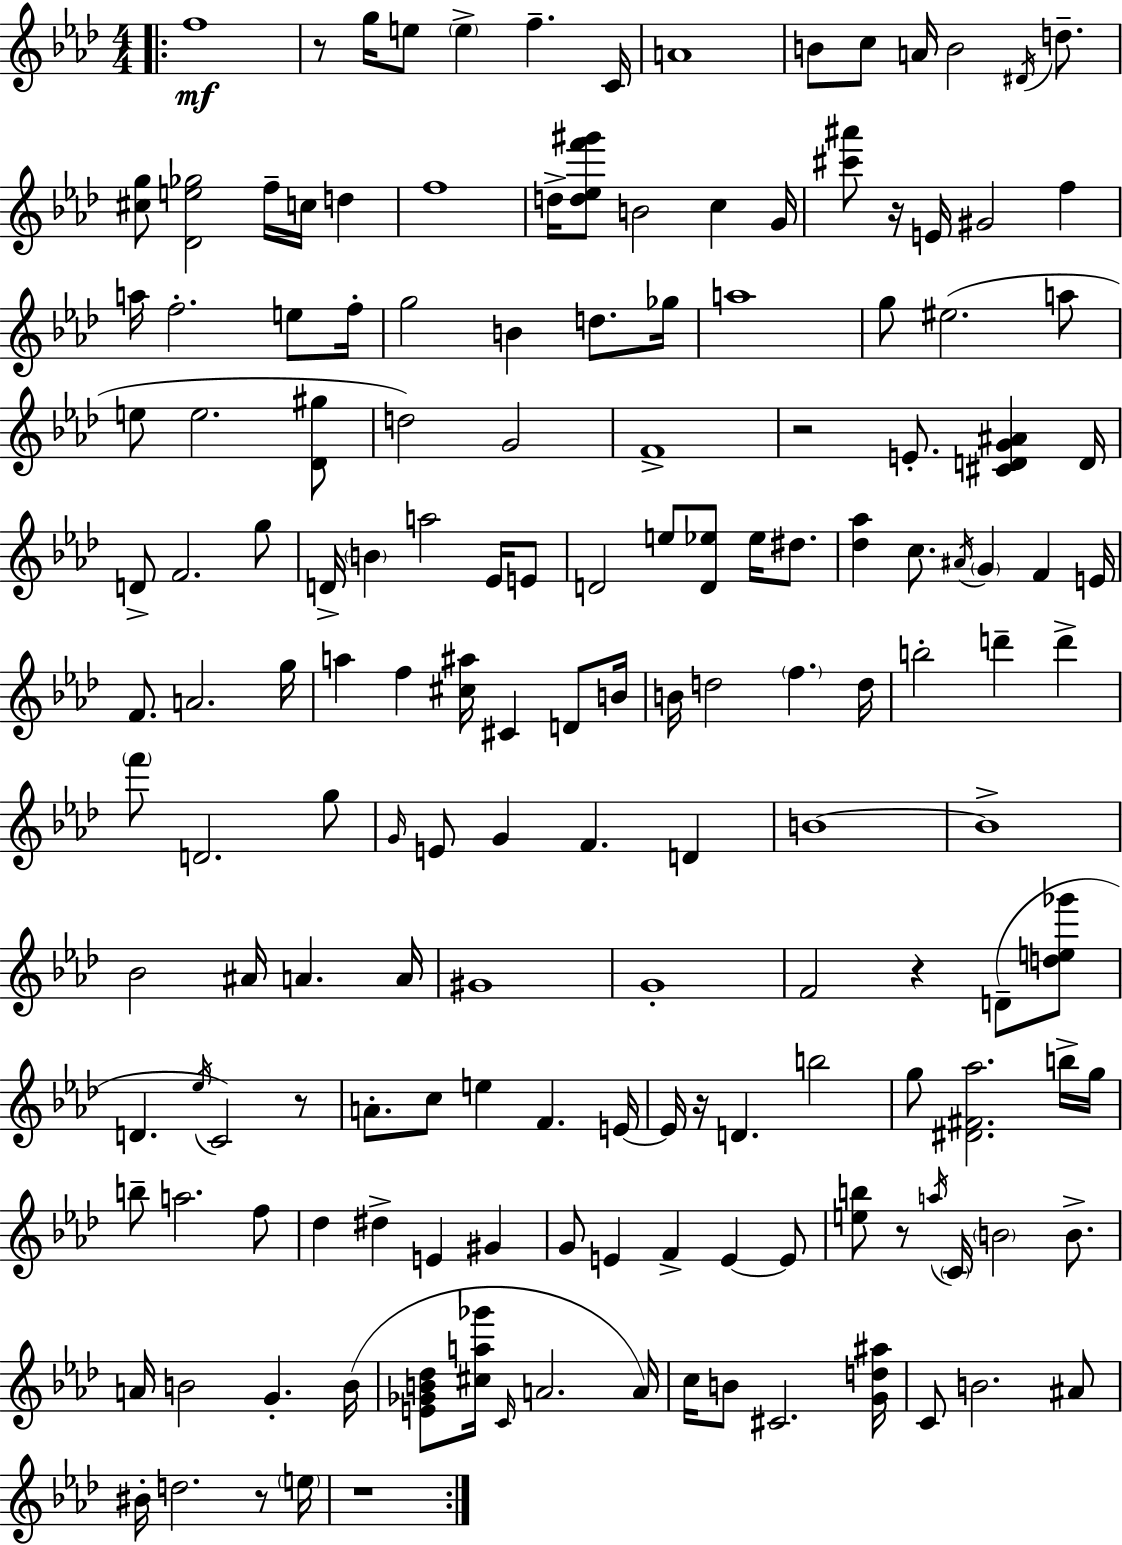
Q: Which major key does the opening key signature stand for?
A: Ab major